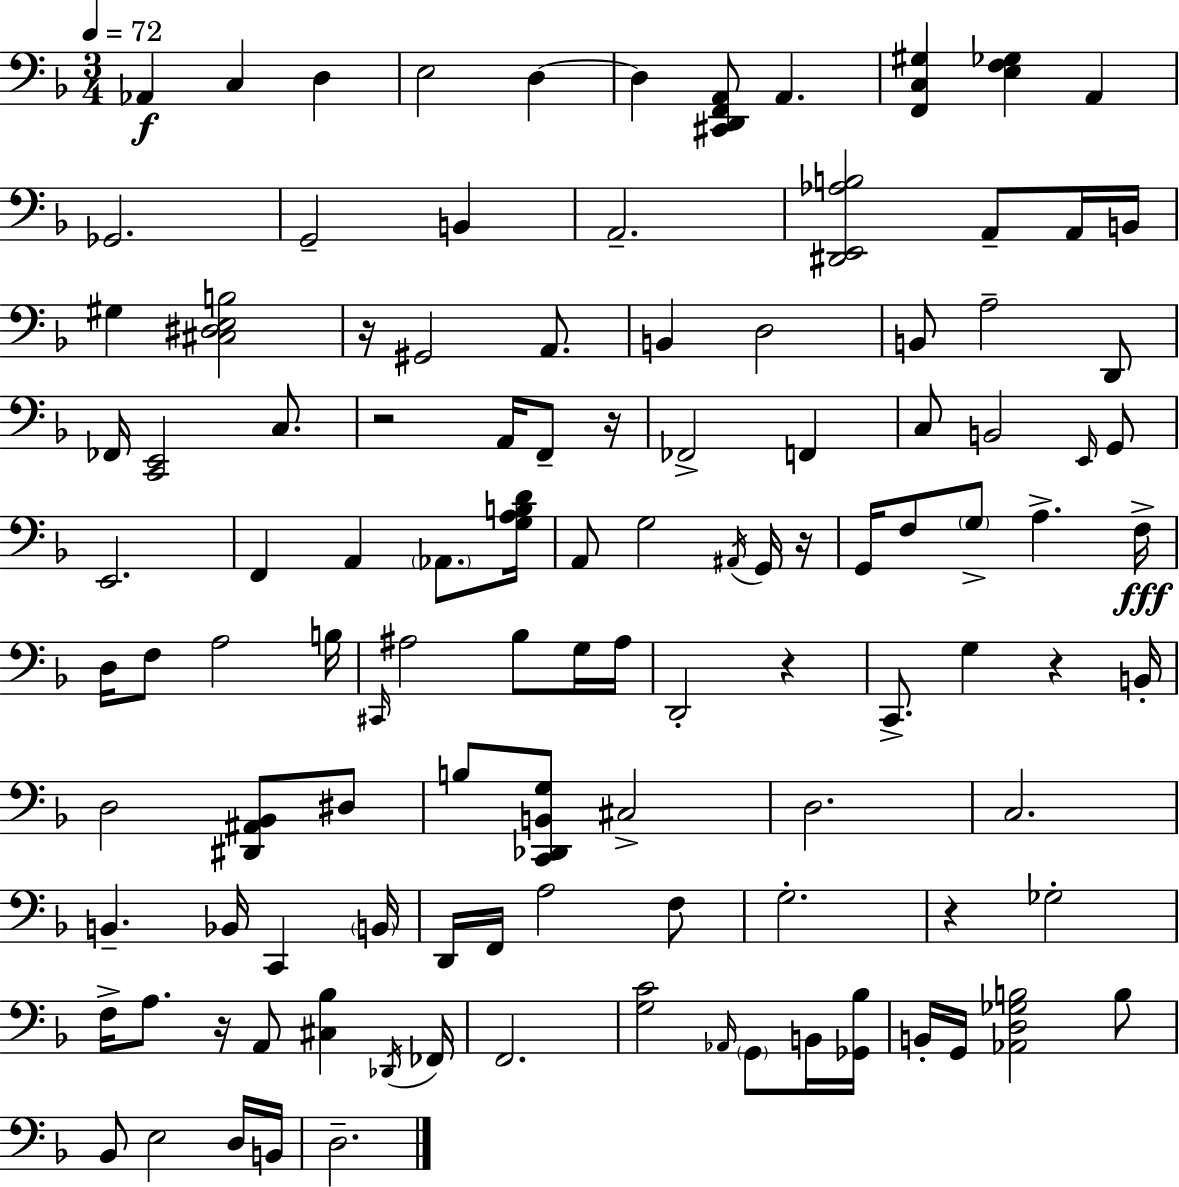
{
  \clef bass
  \numericTimeSignature
  \time 3/4
  \key f \major
  \tempo 4 = 72
  aes,4\f c4 d4 | e2 d4~ | d4 <cis, d, f, a,>8 a,4. | <f, c gis>4 <e f ges>4 a,4 | \break ges,2. | g,2-- b,4 | a,2.-- | <dis, e, aes b>2 a,8-- a,16 b,16 | \break gis4 <cis dis e b>2 | r16 gis,2 a,8. | b,4 d2 | b,8 a2-- d,8 | \break fes,16 <c, e,>2 c8. | r2 a,16 f,8-- r16 | fes,2-> f,4 | c8 b,2 \grace { e,16 } g,8 | \break e,2. | f,4 a,4 \parenthesize aes,8. <g a b d'>16 | a,8 g2 \acciaccatura { ais,16 } g,16 r16 | g,16 f8 \parenthesize g8-> a4.-> f16->\fff | \break d16 f8 a2 b16 | \grace { cis,16 } ais2 bes8 g16 ais16 | d,2-. r4 | c,8.-> g4 r4 b,16-. | \break d2 <dis, ais, bes,>8 dis8 | b8 <c, des, b, g>8 cis2-> | d2. | c2. | \break b,4.-- bes,16 c,4 \parenthesize b,16 | d,16 f,16 a2 f8 | g2.-. | r4 ges2-. | \break f16-> a8. r16 a,8 <cis bes>4 \acciaccatura { des,16 } fes,16 | f,2. | <g c'>2 \grace { aes,16 } \parenthesize g,8 b,16 <ges, bes>16 | b,16-. g,16 <aes, d ges b>2 b8 | \break bes,8 e2 d16 b,16 | d2.-- | \bar "|."
}